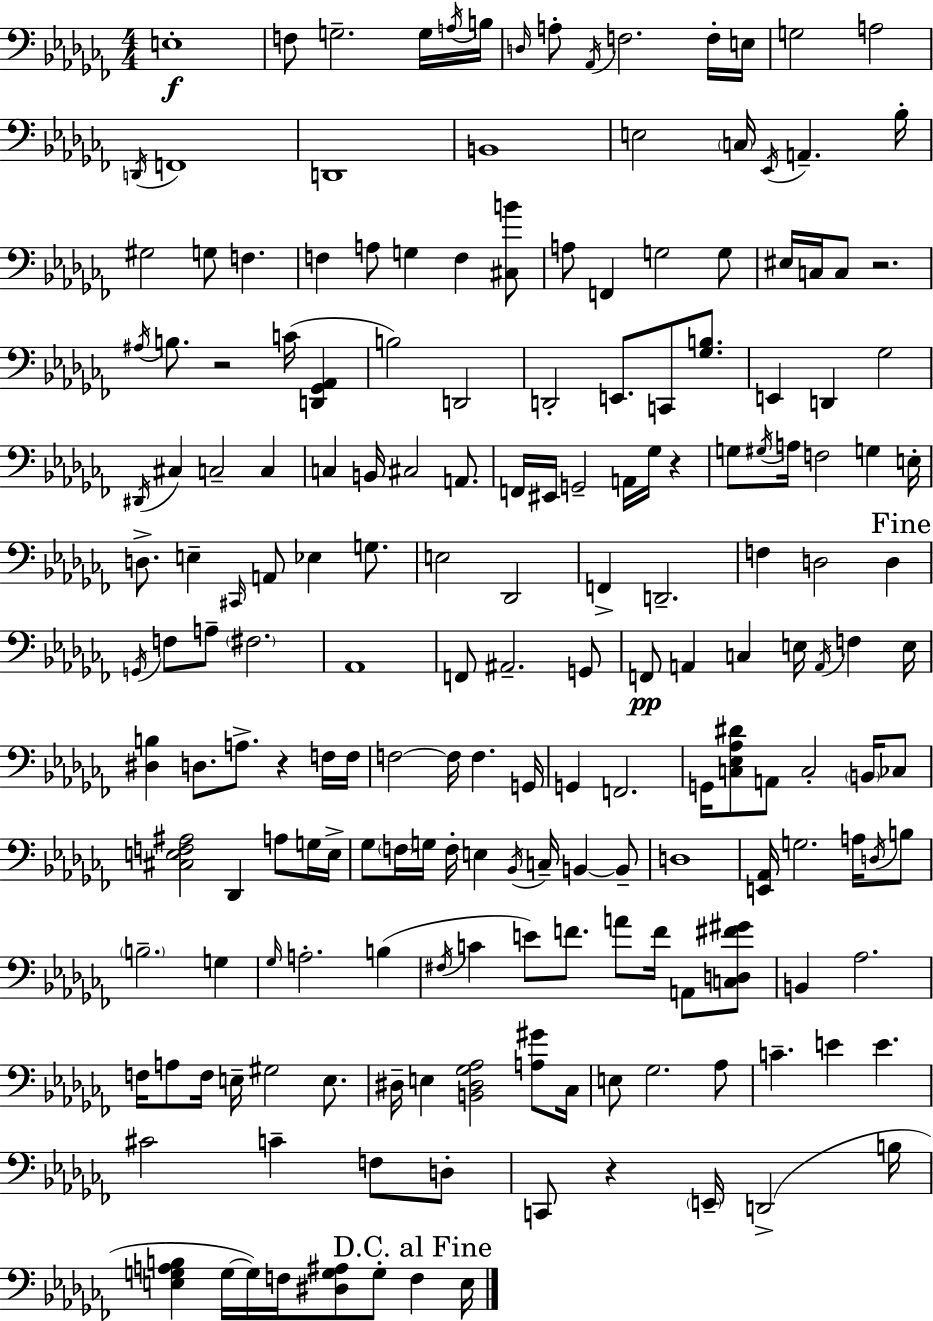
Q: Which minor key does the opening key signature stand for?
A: Ab minor